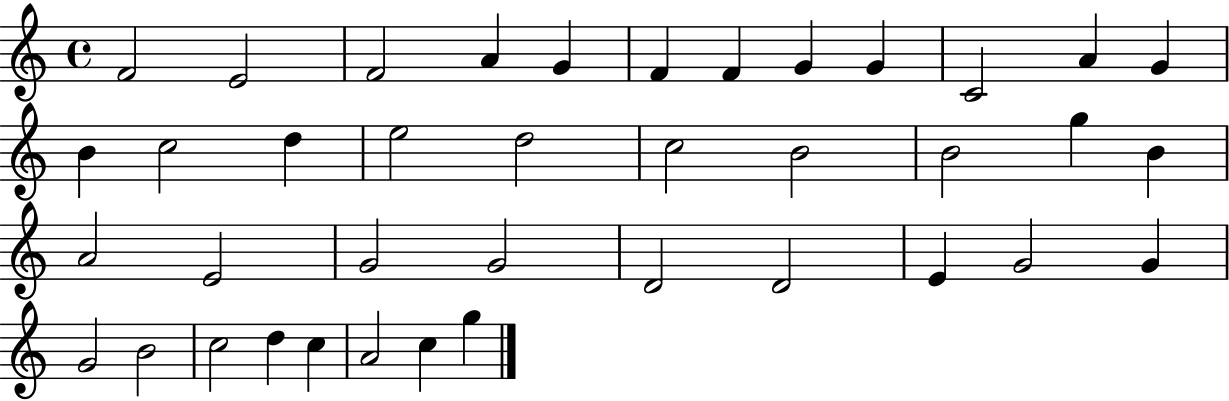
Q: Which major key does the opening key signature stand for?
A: C major